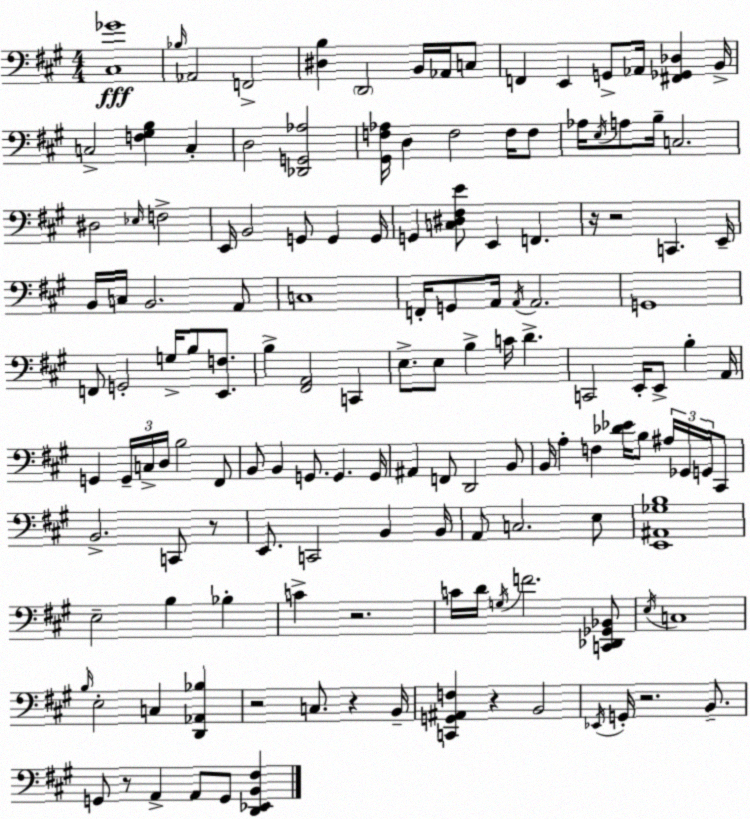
X:1
T:
M:4/4
L:1/8
K:A clef=bass
!fff![C,_G]8 | {_B,/2} _A,,4 !accent!=F,,4 | [^D,B,]2 =D,,4 B,,/2 _A,,/2 =C, | =F,,2 E,,2 !accent!=G,, _A,,/2 [^F,,_G,,_D,]2 !accent!B,,/2 |
!accent!=C,4 [=F,G,B,]2 .=C,2 | D,4 [_D,,=G,,_A,]4 | [G,,=F,_A,]/2 D,2 =F,4 =F,/2 =F, | _A,/2 {/E,/2} =A, !tenuto!B,/2 =C,6 |
^D,4 {_E,/2} !accent!=F,4 | E,,/2 B,,4 =G,, =G,,2 =G,,/2 | =G,,2 [=C,^D,F,E] E,,2 =F,,3 | z/2 z4 =C,,3 !tenuto!E,,/2 |
B,,/2 =C,/2 B,,6 A,, | =C,8 | .=F,,/2 =G,, A,,/2 {/A,,/2} A,,6 | =G,,8 |
=F,, .=G,,4 !accent!=G,/2 B, [E,,=F,]3/2 | !accent!B,2 [F,,A,,]4 =C,,2 | !accent!E,3/2 E, !accent!B,2 =C/2 !accent!D3 | =C,,4 .E,,/2 !accent!E,, .B,2 A,,/2 |
=G,,2 (3!tenuto!=G,,/2 !accent!=C,/2 D,/2 B,4 F,, | B,, B,,2 =G,,3/2 =G,,3 =G,,/2 | ^A,,2 =F,, D,,4 B,, | B,,/2 .A,2 =F,2 [_D_E]/2 B, (3^A,/2 _G,,/2 =G,,/2 C,, |
!accent!B,,6 =C,, z | E,,3/2 =C,,4 B,,2 B,,/2 | A,, =C,6 E, | [E,,^A,,_G,B,]8 |
!tenuto!E,4 B,2 ._B,2 | !accent!=C2 z6 | =C/2 D/2 {/=G,/2} =F6 [=C,,_D,,_G,,_B,,] | {/E,/2} =C,8 |
{B,/2} .E,4 =C,2 [D,,_A,,_B,]2 | z4 =C,3/2 z2 !tenuto!B,,/2 | [=C,,=G,,^A,,=F,]2 z2 B,,4 | {/_E,,/2} .=G,,/2 z6 !tenuto!B,,3/2 |
=G,, z !accent!A,,2 A,, =G,, [D,,_E,,B,,F,]2 |]